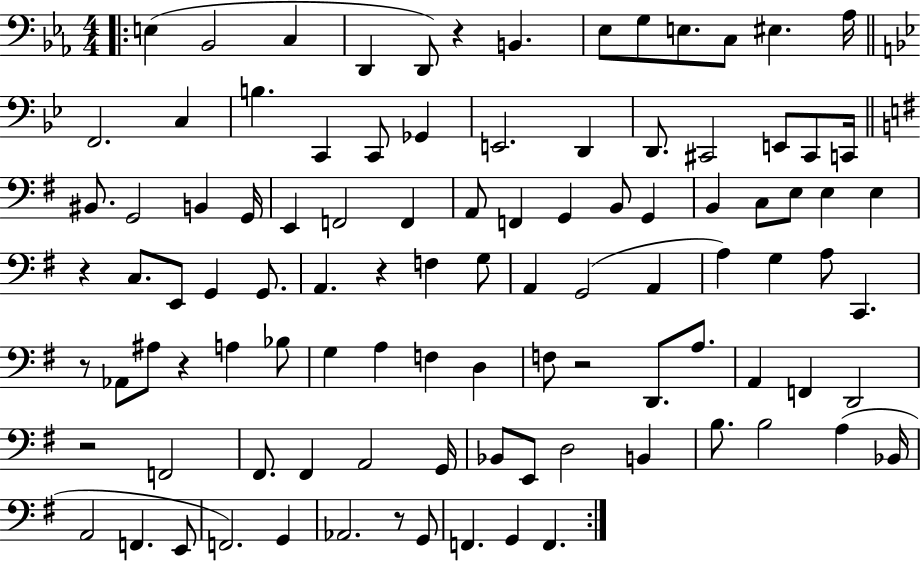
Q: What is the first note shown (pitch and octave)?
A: E3